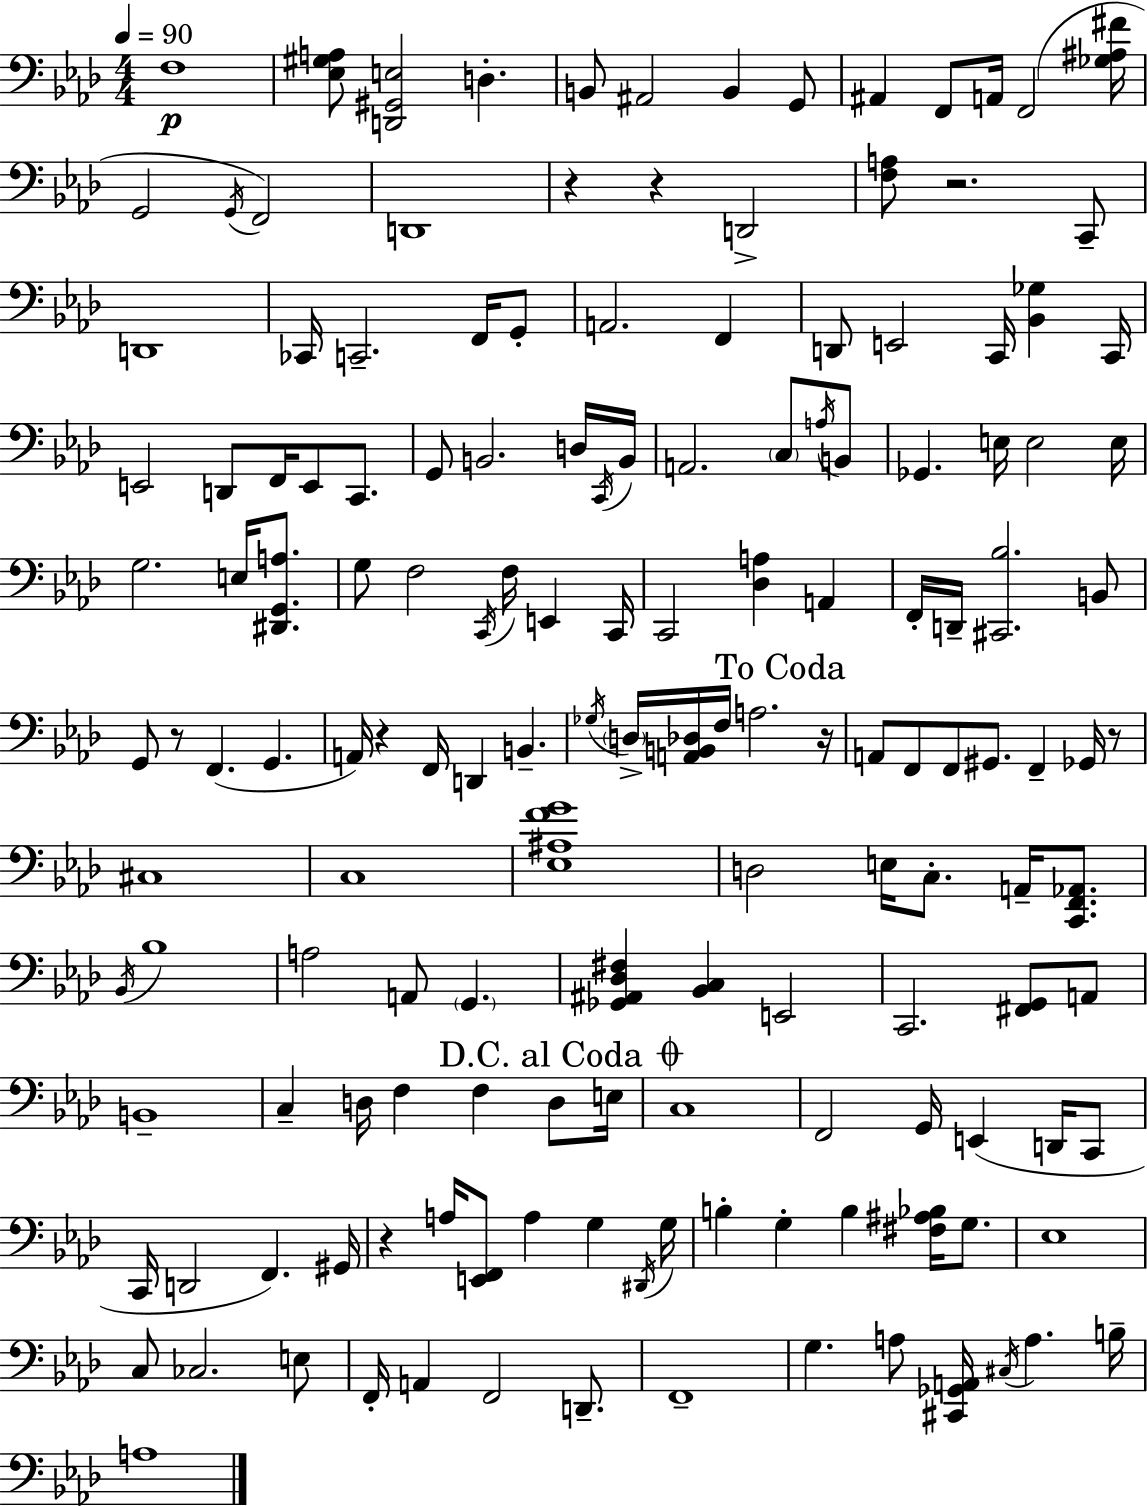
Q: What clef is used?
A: bass